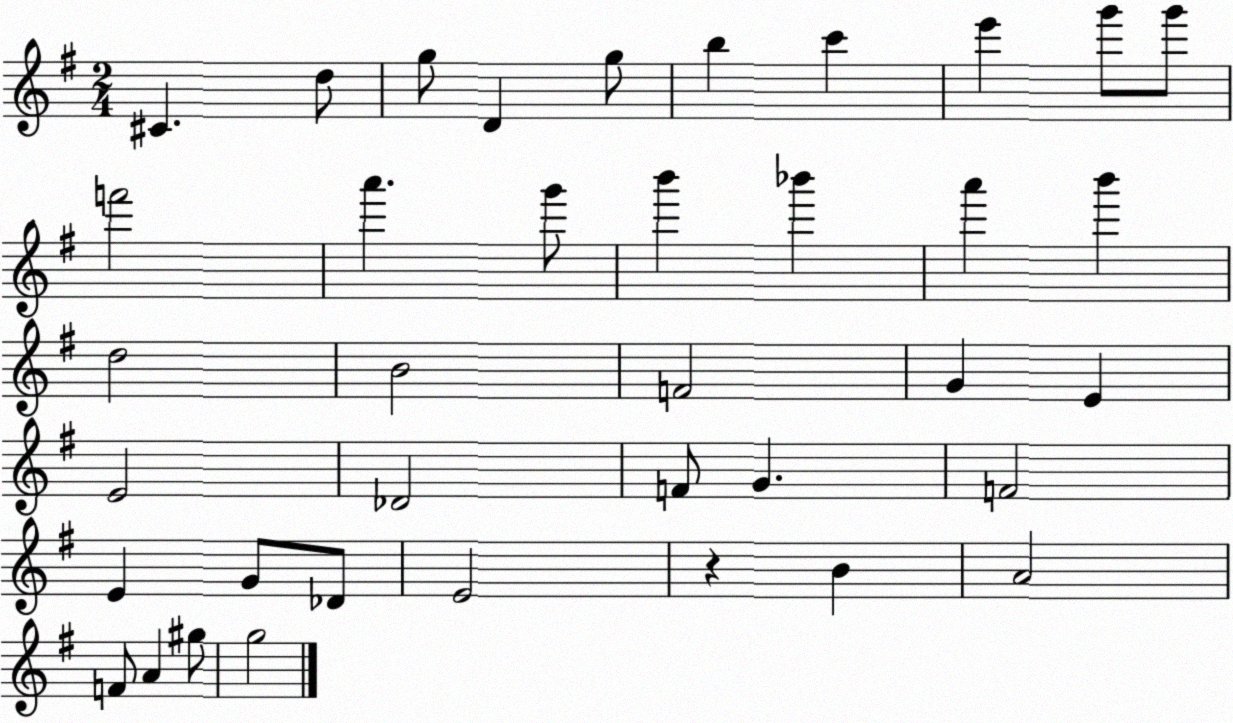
X:1
T:
M:2/4
L:1/8
K:G
^C3 d | g D2 g | b2 c'2 | e'2 g' g' |
=f'4 | a'3 g' | b'2 _b'2 | a'2 b'2 |
d4 | B4 | =F4 | G2 E2 |
E4 | _D4 | =F G3 | =F4 |
E2 G _D | E4 | z2 B2 | A4 |
=F A2 ^g | g4 |]